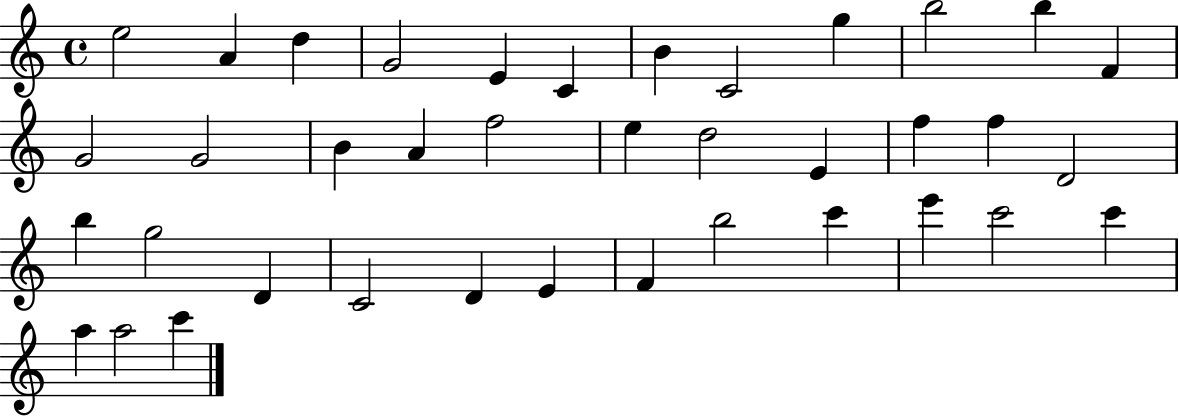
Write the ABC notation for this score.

X:1
T:
M:C
L:1/8
K:C
e4 A2 d2 | G4 E2 C2 | B2 C4 g2 | b4 b2 F2 |
G4 G4 | B2 A2 f4 | e2 d4 E2 | f2 f2 D4 |
b2 g4 D2 | C4 D2 E2 | F2 b4 c'2 | e'2 c'4 c'2 |
a2 a4 c'2 |]